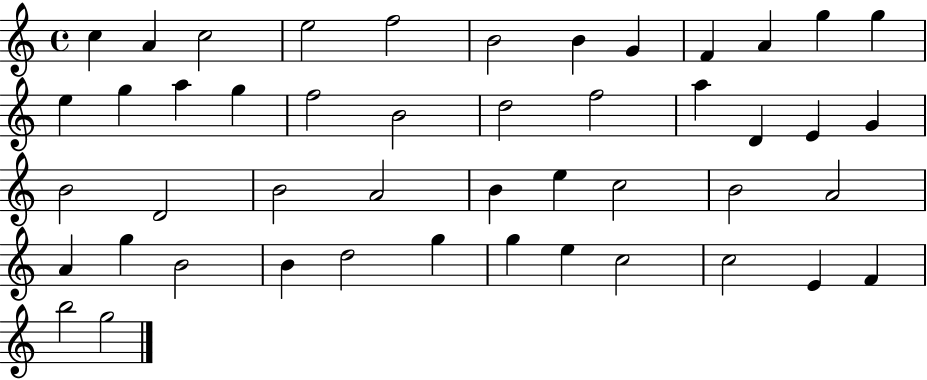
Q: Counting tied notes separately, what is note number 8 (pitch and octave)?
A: G4